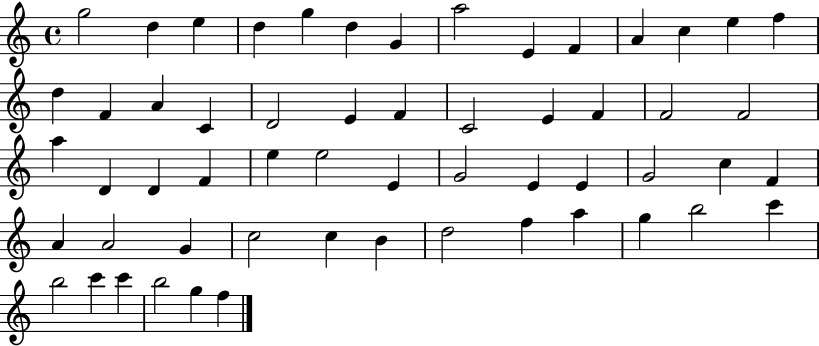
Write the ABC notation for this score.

X:1
T:
M:C
L:1/8
K:C
g4 d2 e2 | d2 g2 d2 G2 | a4 E2 F2 | A2 c2 e2 f2 |
d2 F2 A2 C2 | D4 E2 F2 | C4 E2 F2 | F4 F4 |
a2 D2 D2 F2 | e2 e4 E2 | G4 E2 E2 | G4 c2 F2 |
A2 A4 G2 | c4 c2 B2 | d4 f2 a2 | g2 b4 c'2 |
b4 c'2 c'2 | b4 g2 f2 |]